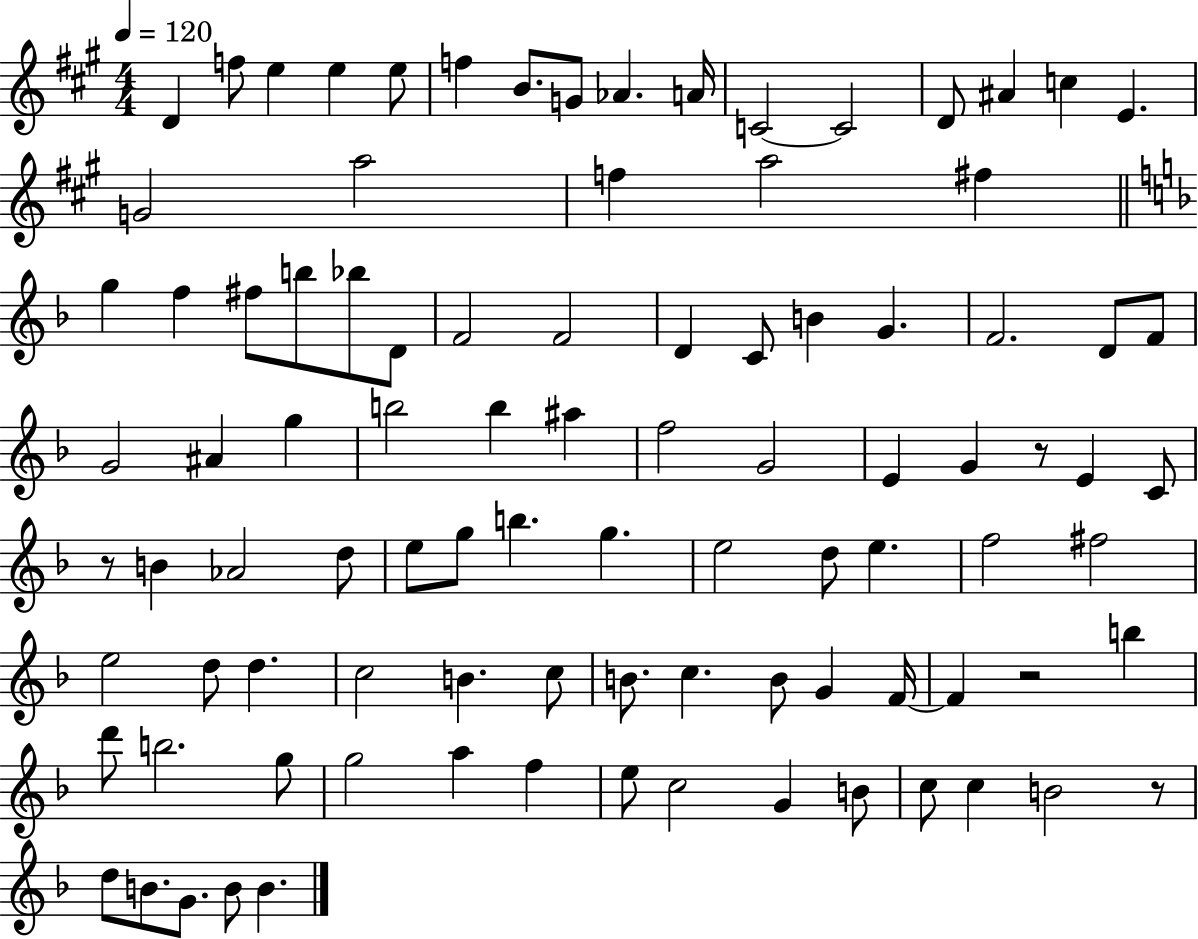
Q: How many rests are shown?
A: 4